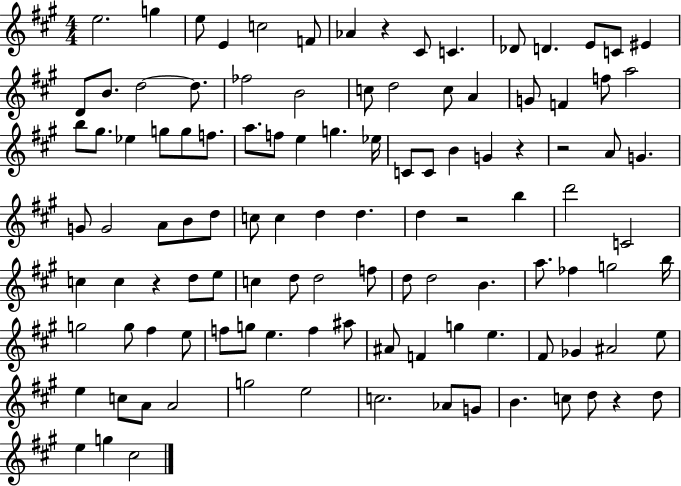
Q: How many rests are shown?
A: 6